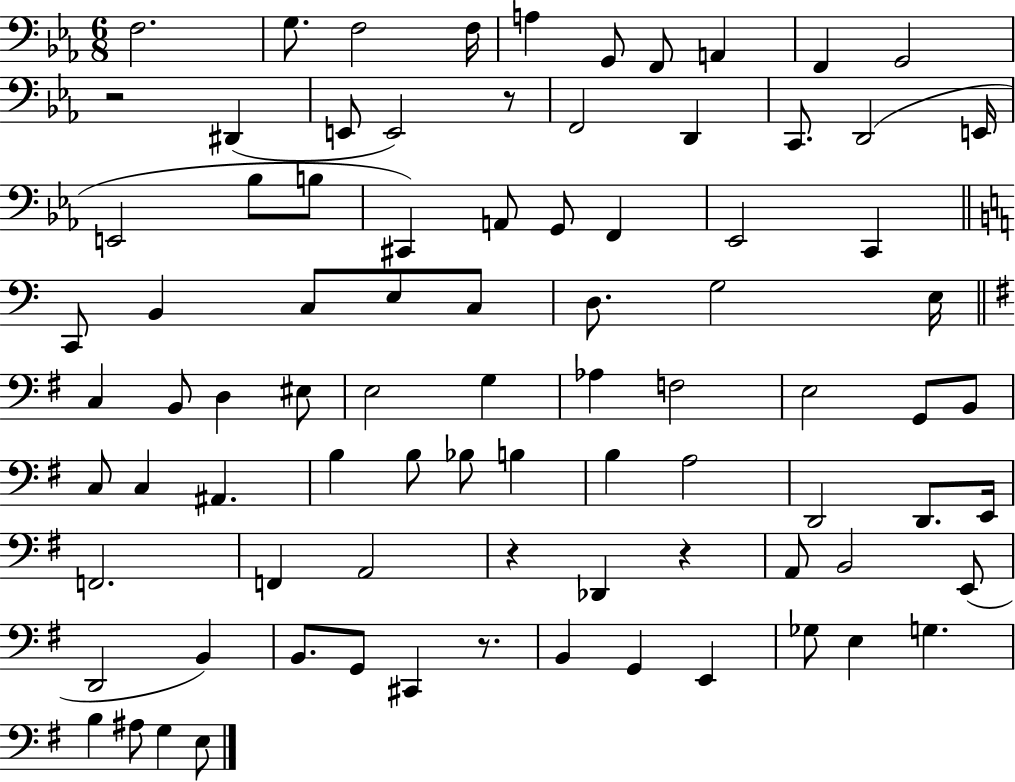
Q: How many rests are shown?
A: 5